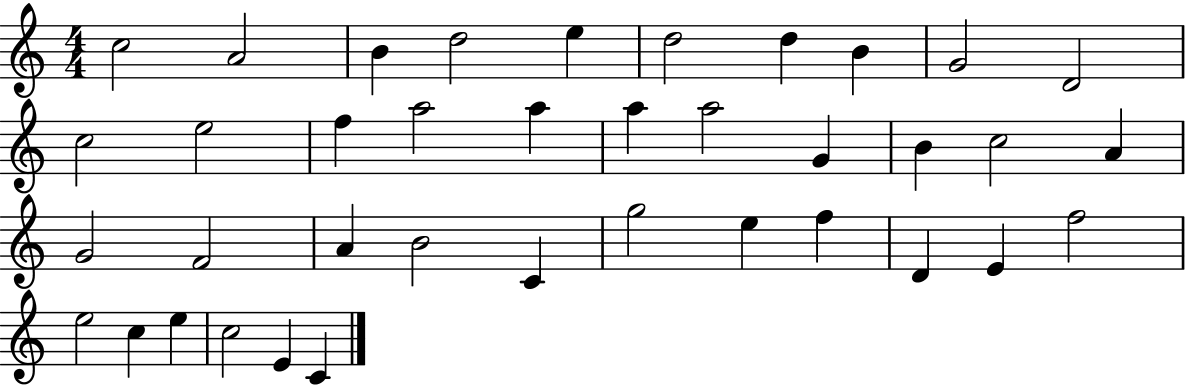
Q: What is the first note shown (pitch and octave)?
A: C5